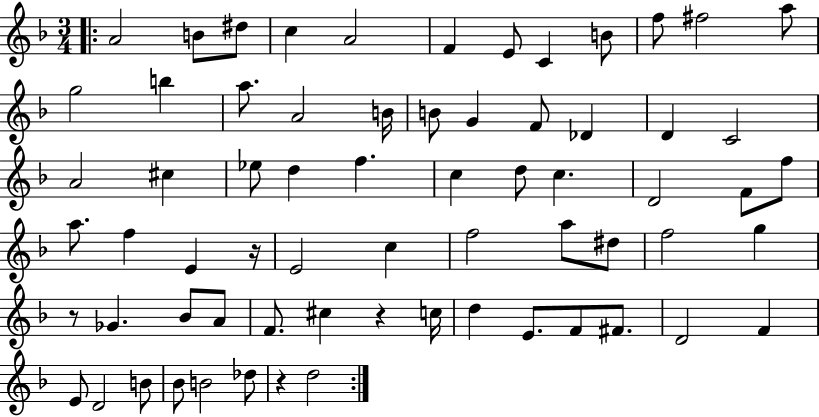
A4/h B4/e D#5/e C5/q A4/h F4/q E4/e C4/q B4/e F5/e F#5/h A5/e G5/h B5/q A5/e. A4/h B4/s B4/e G4/q F4/e Db4/q D4/q C4/h A4/h C#5/q Eb5/e D5/q F5/q. C5/q D5/e C5/q. D4/h F4/e F5/e A5/e. F5/q E4/q R/s E4/h C5/q F5/h A5/e D#5/e F5/h G5/q R/e Gb4/q. Bb4/e A4/e F4/e. C#5/q R/q C5/s D5/q E4/e. F4/e F#4/e. D4/h F4/q E4/e D4/h B4/e Bb4/e B4/h Db5/e R/q D5/h